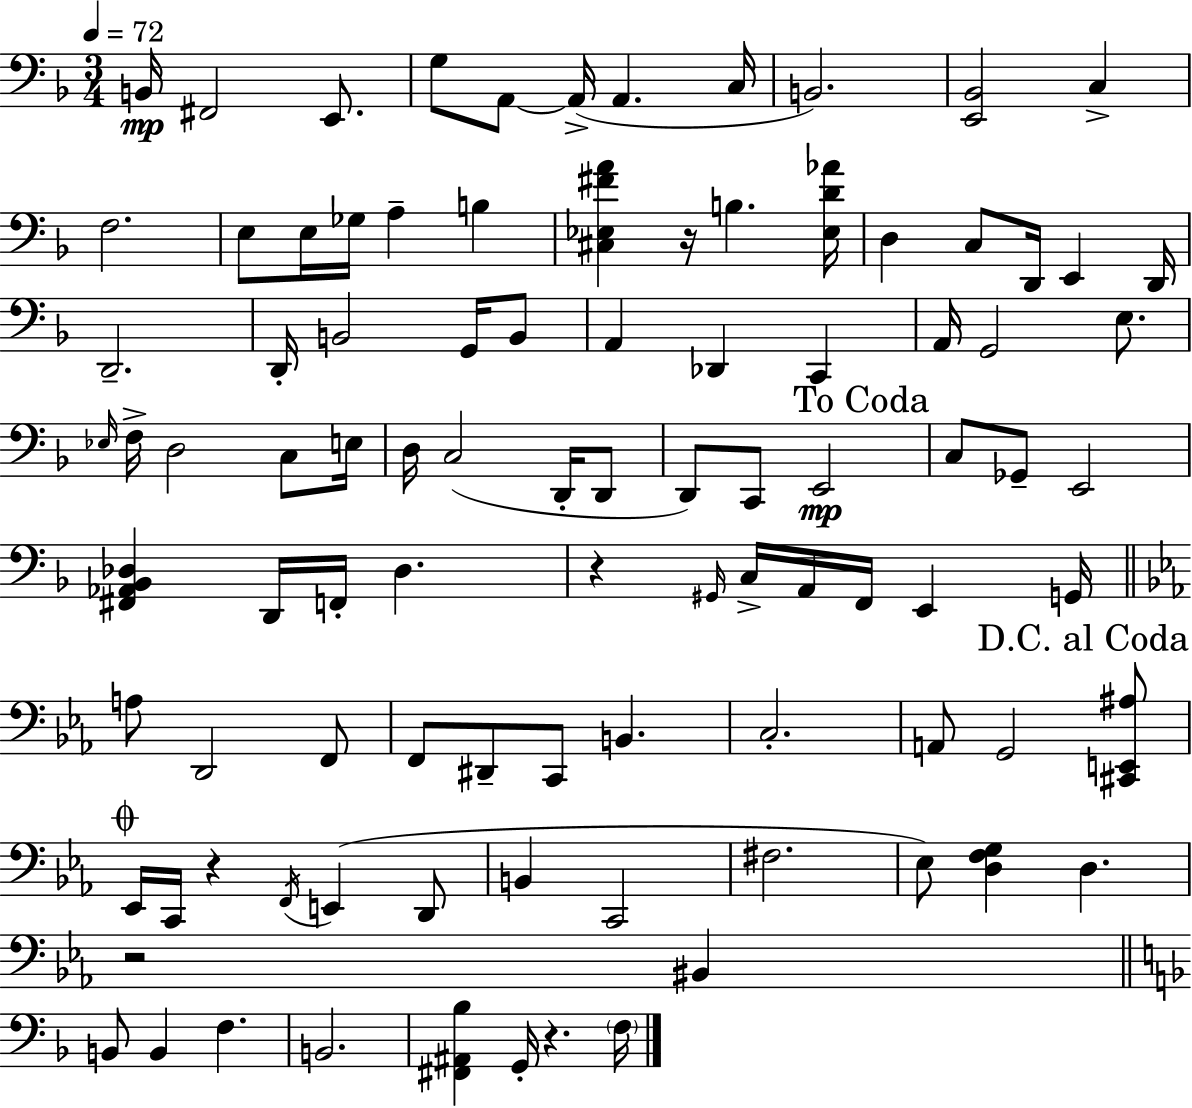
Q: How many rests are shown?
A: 5